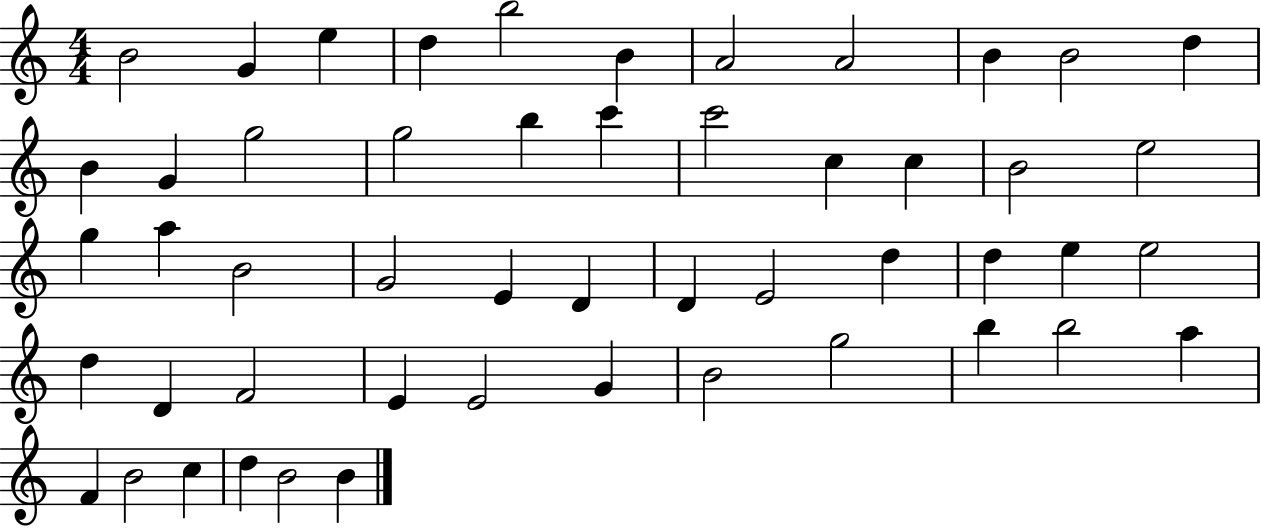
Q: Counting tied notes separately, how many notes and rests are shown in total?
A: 51